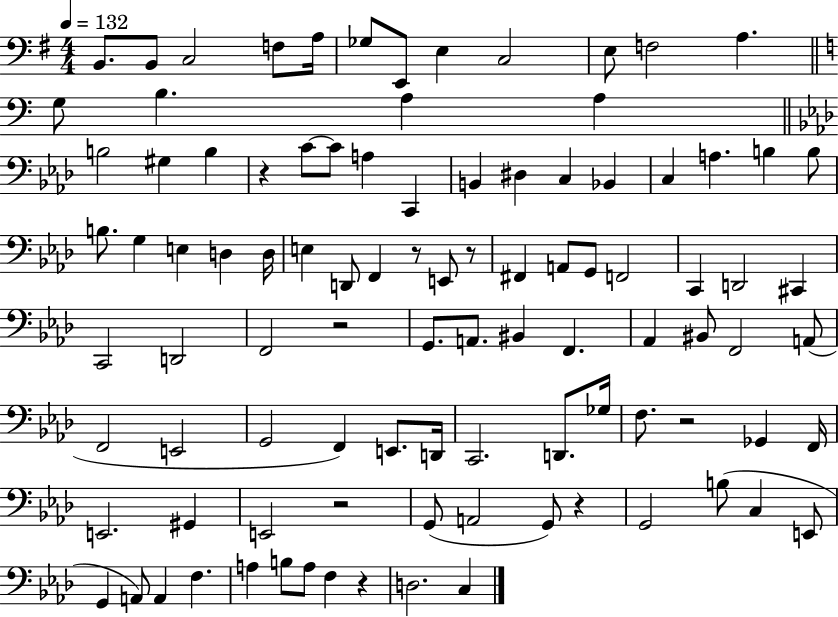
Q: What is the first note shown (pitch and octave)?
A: B2